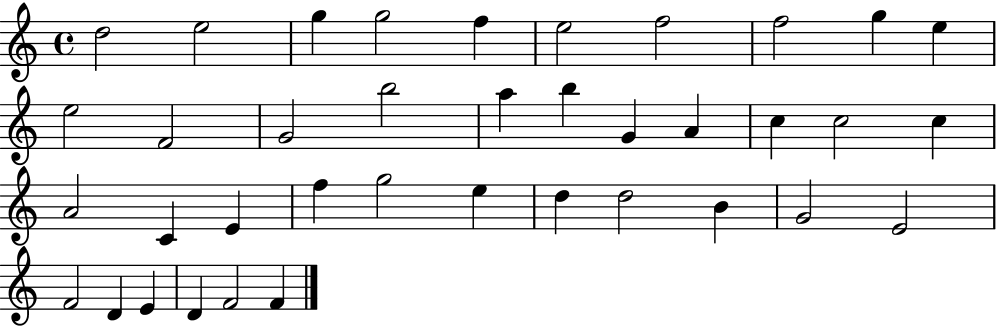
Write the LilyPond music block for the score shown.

{
  \clef treble
  \time 4/4
  \defaultTimeSignature
  \key c \major
  d''2 e''2 | g''4 g''2 f''4 | e''2 f''2 | f''2 g''4 e''4 | \break e''2 f'2 | g'2 b''2 | a''4 b''4 g'4 a'4 | c''4 c''2 c''4 | \break a'2 c'4 e'4 | f''4 g''2 e''4 | d''4 d''2 b'4 | g'2 e'2 | \break f'2 d'4 e'4 | d'4 f'2 f'4 | \bar "|."
}